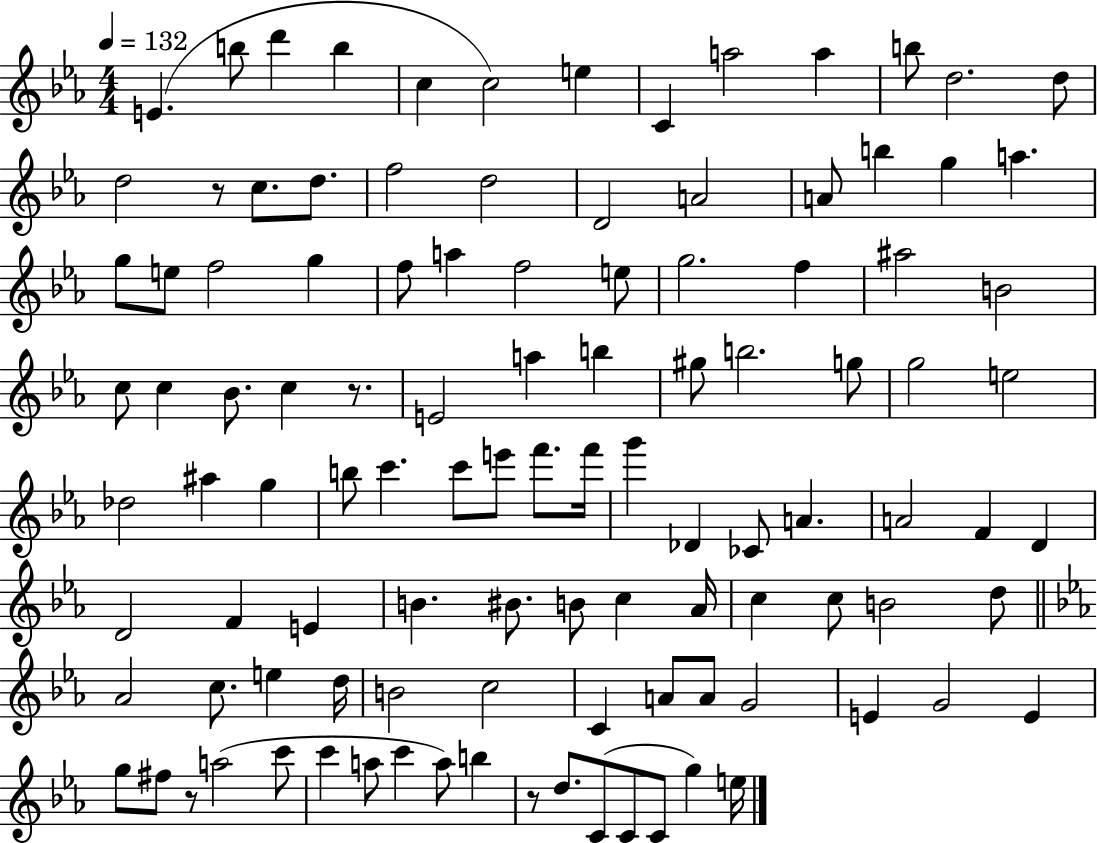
{
  \clef treble
  \numericTimeSignature
  \time 4/4
  \key ees \major
  \tempo 4 = 132
  e'4.( b''8 d'''4 b''4 | c''4 c''2) e''4 | c'4 a''2 a''4 | b''8 d''2. d''8 | \break d''2 r8 c''8. d''8. | f''2 d''2 | d'2 a'2 | a'8 b''4 g''4 a''4. | \break g''8 e''8 f''2 g''4 | f''8 a''4 f''2 e''8 | g''2. f''4 | ais''2 b'2 | \break c''8 c''4 bes'8. c''4 r8. | e'2 a''4 b''4 | gis''8 b''2. g''8 | g''2 e''2 | \break des''2 ais''4 g''4 | b''8 c'''4. c'''8 e'''8 f'''8. f'''16 | g'''4 des'4 ces'8 a'4. | a'2 f'4 d'4 | \break d'2 f'4 e'4 | b'4. bis'8. b'8 c''4 aes'16 | c''4 c''8 b'2 d''8 | \bar "||" \break \key ees \major aes'2 c''8. e''4 d''16 | b'2 c''2 | c'4 a'8 a'8 g'2 | e'4 g'2 e'4 | \break g''8 fis''8 r8 a''2( c'''8 | c'''4 a''8 c'''4 a''8) b''4 | r8 d''8. c'8( c'8 c'8 g''4) e''16 | \bar "|."
}